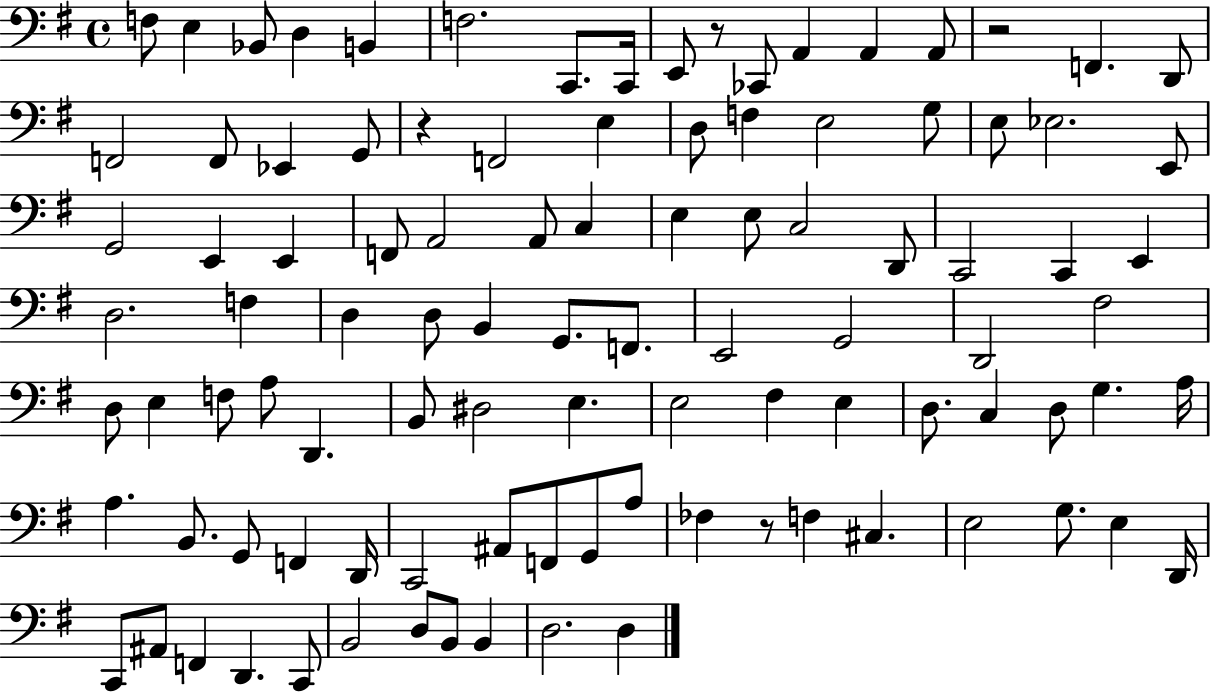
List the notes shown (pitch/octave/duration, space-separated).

F3/e E3/q Bb2/e D3/q B2/q F3/h. C2/e. C2/s E2/e R/e Cb2/e A2/q A2/q A2/e R/h F2/q. D2/e F2/h F2/e Eb2/q G2/e R/q F2/h E3/q D3/e F3/q E3/h G3/e E3/e Eb3/h. E2/e G2/h E2/q E2/q F2/e A2/h A2/e C3/q E3/q E3/e C3/h D2/e C2/h C2/q E2/q D3/h. F3/q D3/q D3/e B2/q G2/e. F2/e. E2/h G2/h D2/h F#3/h D3/e E3/q F3/e A3/e D2/q. B2/e D#3/h E3/q. E3/h F#3/q E3/q D3/e. C3/q D3/e G3/q. A3/s A3/q. B2/e. G2/e F2/q D2/s C2/h A#2/e F2/e G2/e A3/e Fb3/q R/e F3/q C#3/q. E3/h G3/e. E3/q D2/s C2/e A#2/e F2/q D2/q. C2/e B2/h D3/e B2/e B2/q D3/h. D3/q